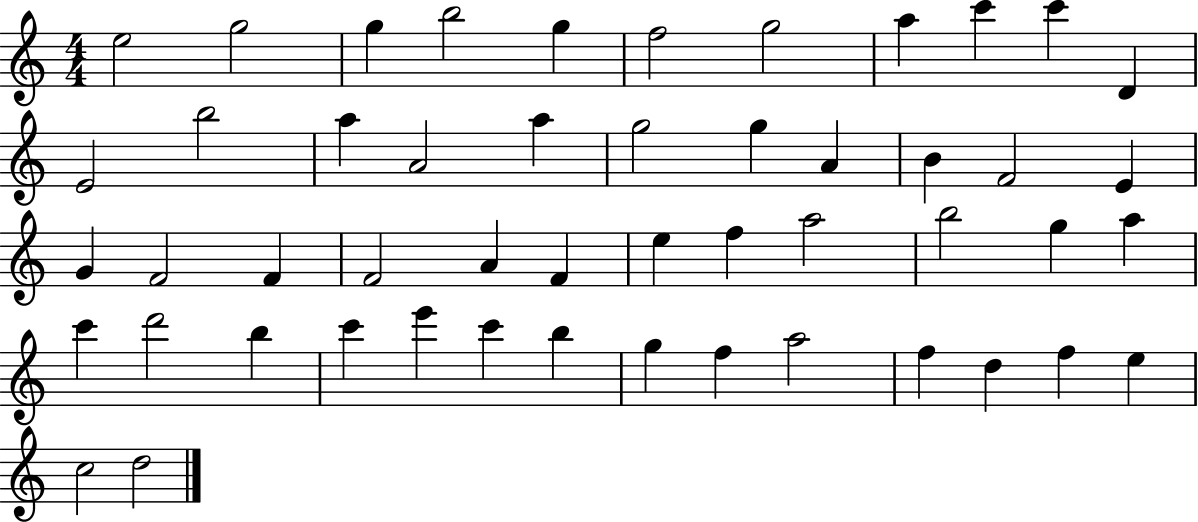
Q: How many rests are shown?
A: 0